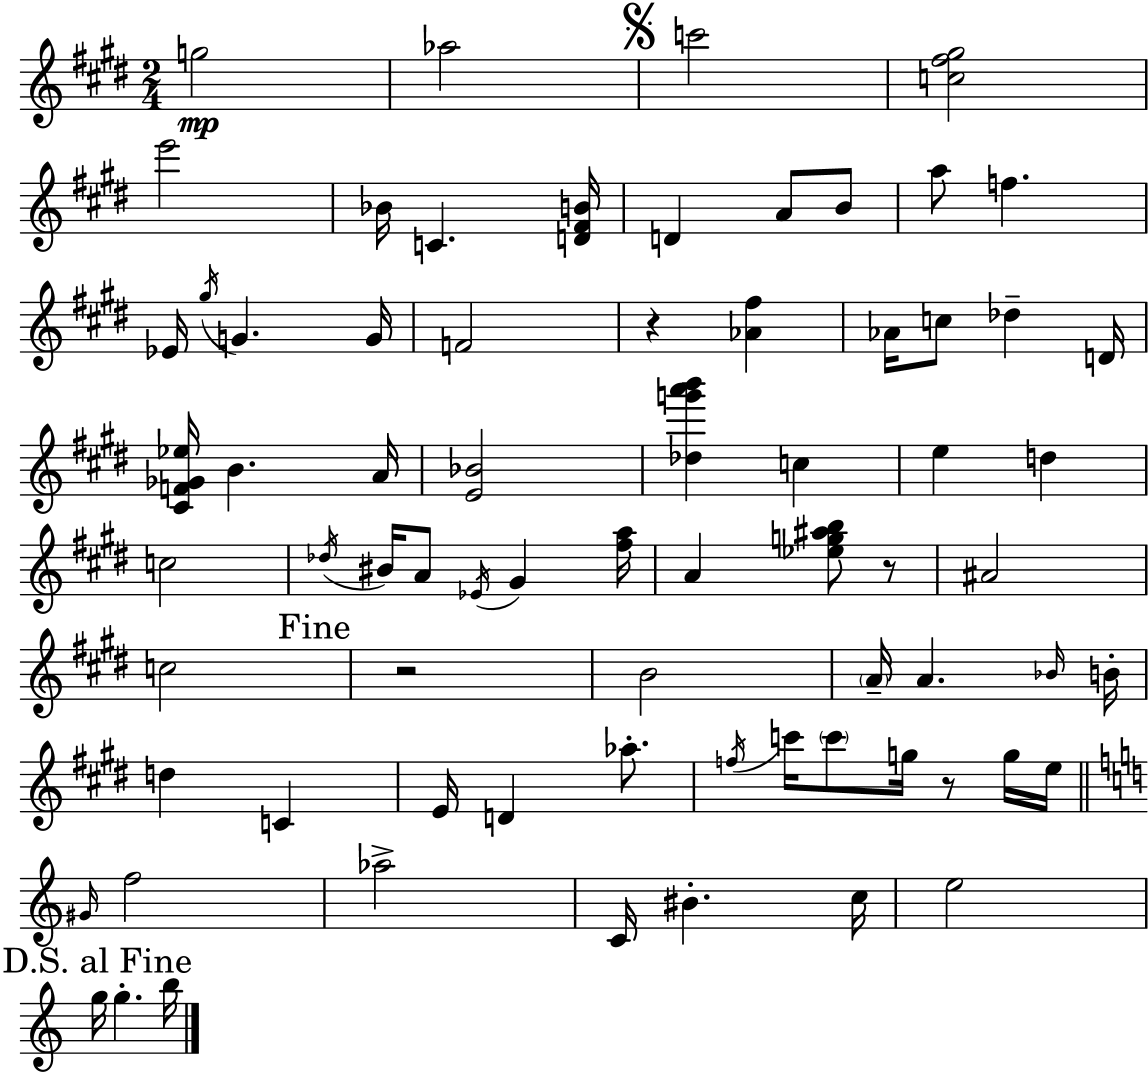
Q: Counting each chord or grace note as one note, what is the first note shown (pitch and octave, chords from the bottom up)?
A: G5